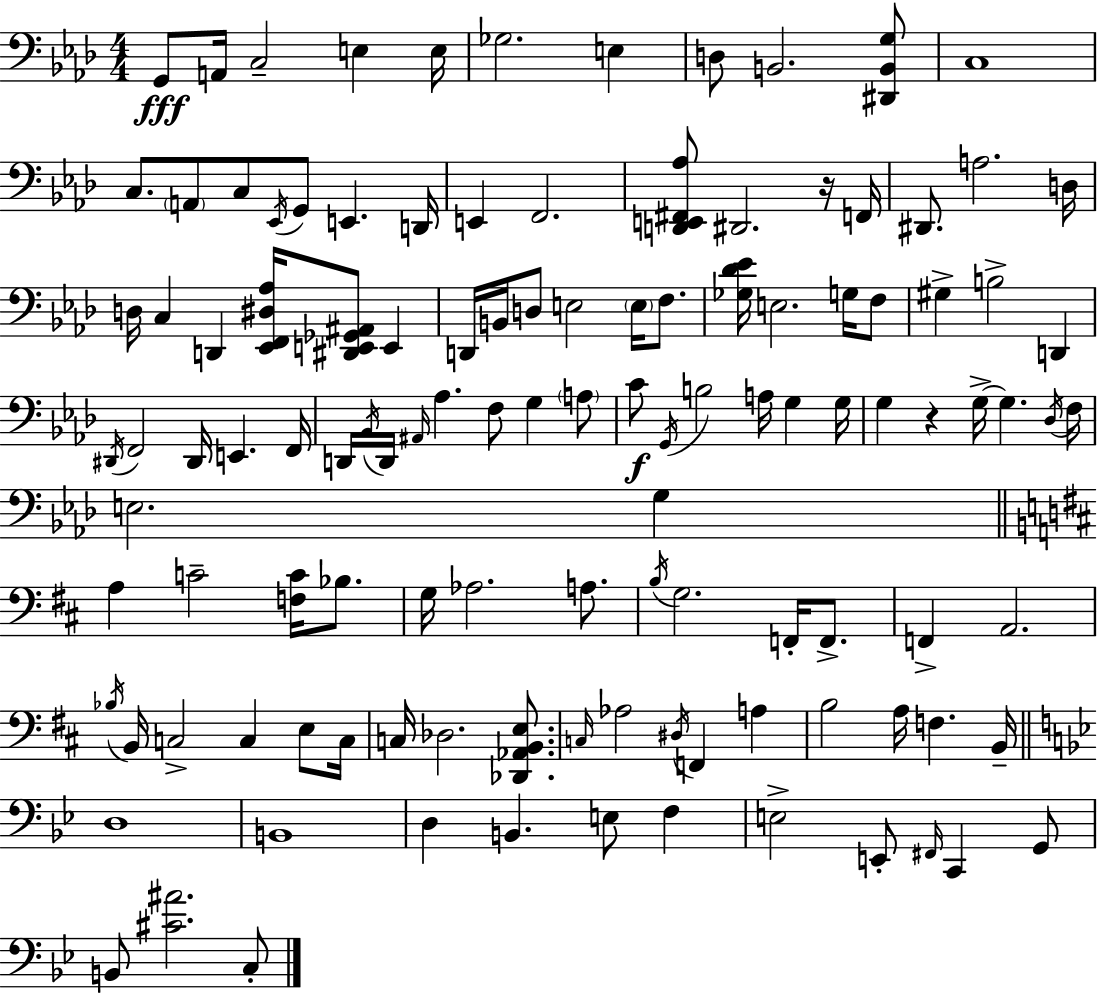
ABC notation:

X:1
T:
M:4/4
L:1/8
K:Fm clef=bass
!fff!G,, =A,,/2 !tenuto!C,4 =E,2 =E,/2 | _G,6 =E,2 | =D, =B,,6 [^D,,=B,,G,] | C,8 |
C,3/2 =A,, C, {/E,,/2} G,, =E,,3 =D,,/2 | =E,,2 F,,6 | [=D,,=E,,^F,,A,] ^D,,6 z/2 =F,,/2 | ^D,,3/2 =A,6 =D,/2 |
=D,/2 C,2 =D,,2 [E,,F,,^D,A,]/2 [^D,,=E,,_G,,^A,,] =E,,2 | =D,,/2 =B,,/2 =D, =E,4 =E,/2 F,3/2 | [_G,DE]/2 =E,6 =G,/2 F, | !accent!^G,2 !accent!=B,4 =D,,2 |
{/^D,,/2} F,,4 ^D,,/2 =E,,3 F,,/2 | =D,,/2 {/B,,/2} =D,,/2 {^A,,/2} _A,3 F, G,2 =A, | !f!C {/G,,/2} =B,4 =A,/2 G,2 G,/2 | G,2 z2 !accent!G,/2- G,3 {/D,/2} F,/2 |
=E,6 G,2 ||
K:Bm clef=bass
A,2 !tenuto!=C4 [=F,=C]/2 _B,3/2 | G,/2 _A,6 =A,3/2 | {/B,/2} G,6 .=F,,/2 !accent!=F,,3/2 | !accent!=F,,2 A,,6 |
{/_B,/2} =B,,/2 !accent!=C,4 =C,2 E, =C,/2 | =C,/2 _D,6 [_D,,_A,,B,,E,]3/2 | {=C,/2} _A,4 {/^D,/2} =F,,2 =A,2 | B,4 A,/2 =F,3 !tenuto!B,,/2 ||
K:Bb clef=bass
D,8 | =B,,8 | D,2 =B,,3 =E, F,2 | !accent!=E,4 .=E,, {^F,,/2} C,,2 G,, |
=B,, [^C^A]6 .=C, |]